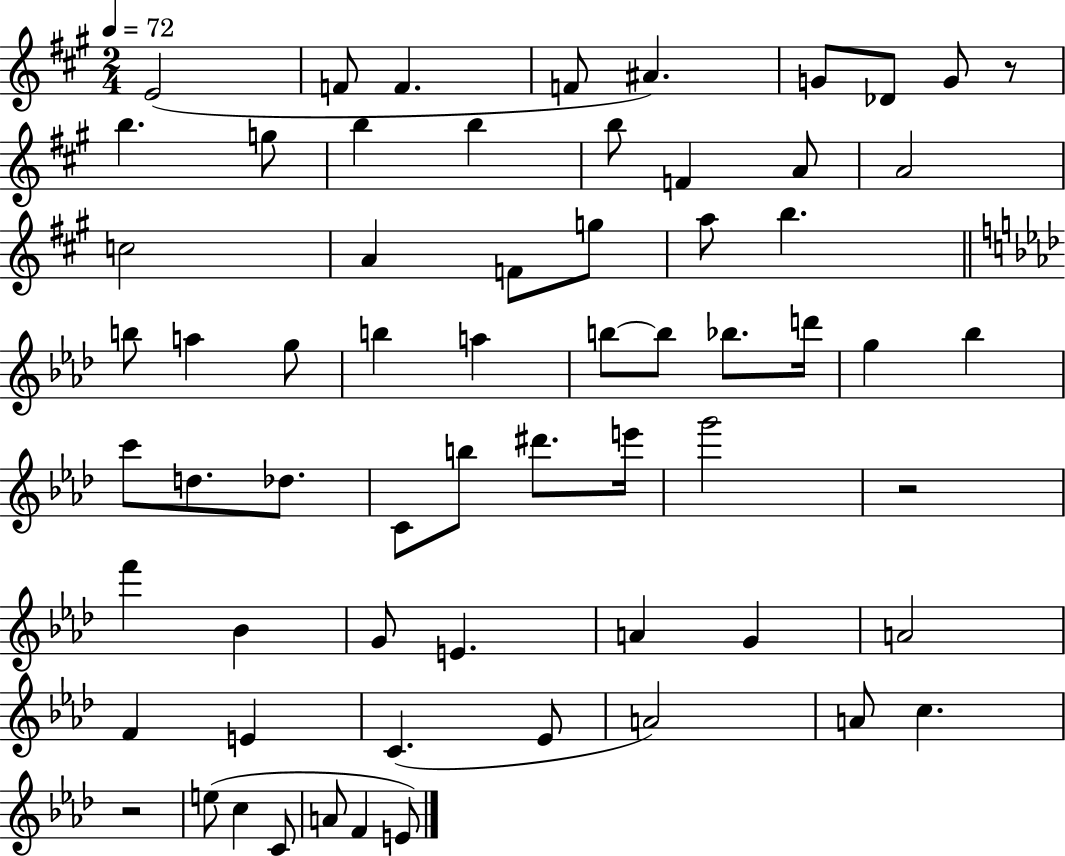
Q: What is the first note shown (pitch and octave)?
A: E4